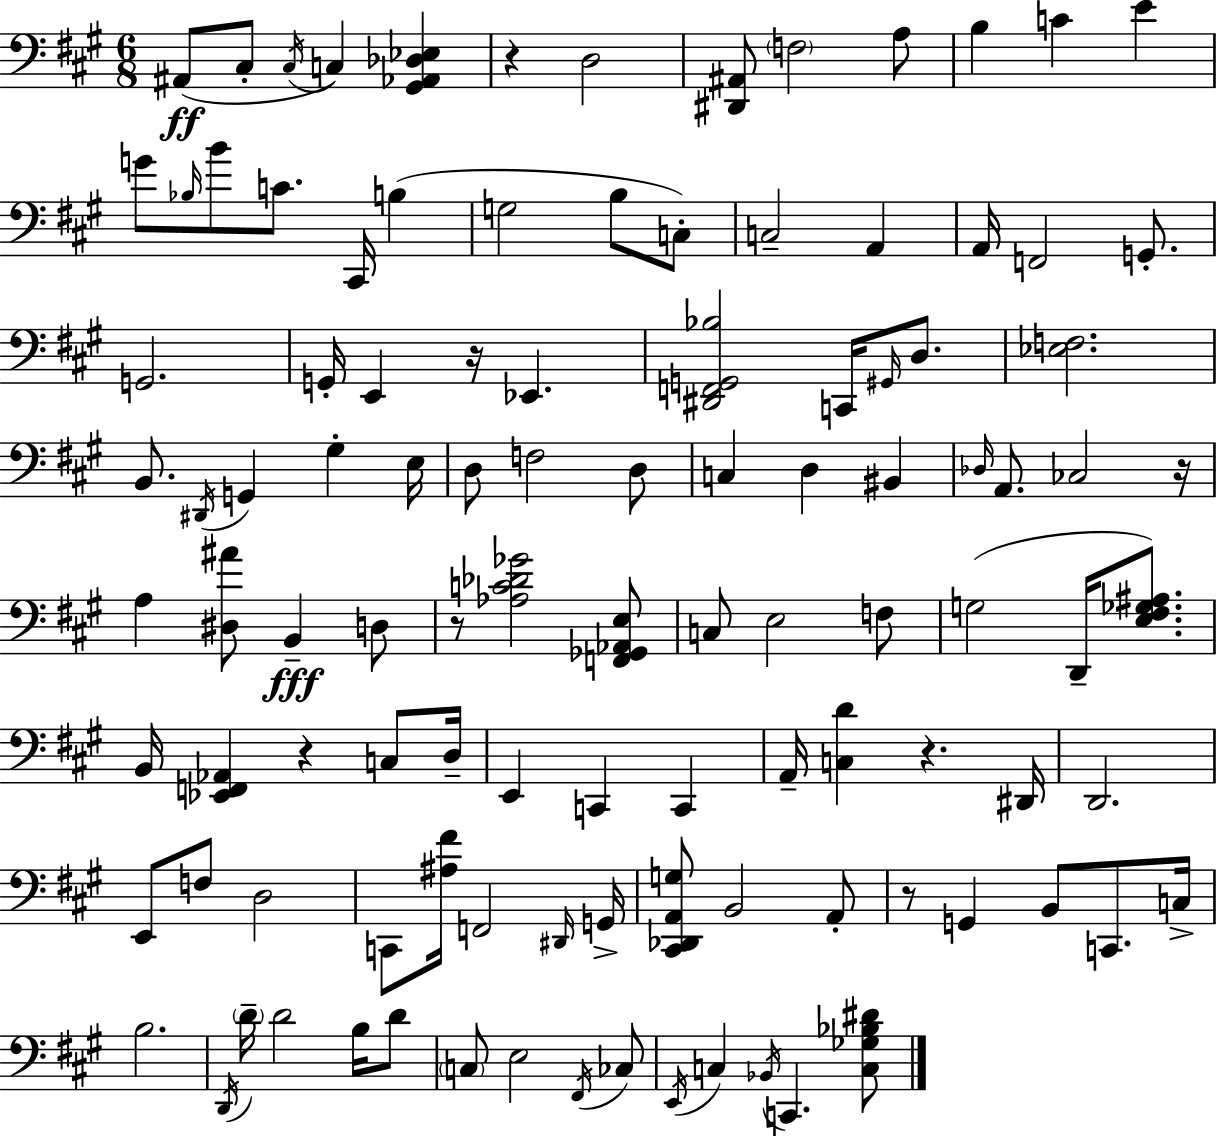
A#2/e C#3/e {C#3/s} C3/q [G#2,Ab2,Db3,Eb3]/q R/q D3/h [D#2,A#2]/e F3/h A3/e B3/q C4/q E4/q G4/e {Bb3/s} B4/e C4/e. C#2/s B3/q G3/h B3/e C3/e C3/h A2/q A2/s F2/h G2/e. G2/h. G2/s E2/q R/s Eb2/q. [D#2,F2,G2,Bb3]/h C2/s {G#2/s} D3/e. [Eb3,F3]/h. B2/e. {D#2/s} G2/q G#3/q E3/s D3/e F3/h D3/e C3/q D3/q B#2/q {Db3/s} A2/e. Cb3/h R/s A3/q [D#3,A#4]/e B2/q D3/e R/e [Ab3,C4,Db4,Gb4]/h [F2,Gb2,Ab2,E3]/e C3/e E3/h F3/e G3/h D2/s [E3,F#3,Gb3,A#3]/e. B2/s [Eb2,F2,Ab2]/q R/q C3/e D3/s E2/q C2/q C2/q A2/s [C3,D4]/q R/q. D#2/s D2/h. E2/e F3/e D3/h C2/e [A#3,F#4]/s F2/h {D#2/s} G2/s [C#2,Db2,A2,G3]/e B2/h A2/e R/e G2/q B2/e C2/e. C3/s B3/h. {D2/s} D4/s D4/h B3/s D4/e C3/e E3/h {F#2/s} Cb3/e {E2/s} C3/q {Bb2/s} C2/q. [C3,Gb3,Bb3,D#4]/e